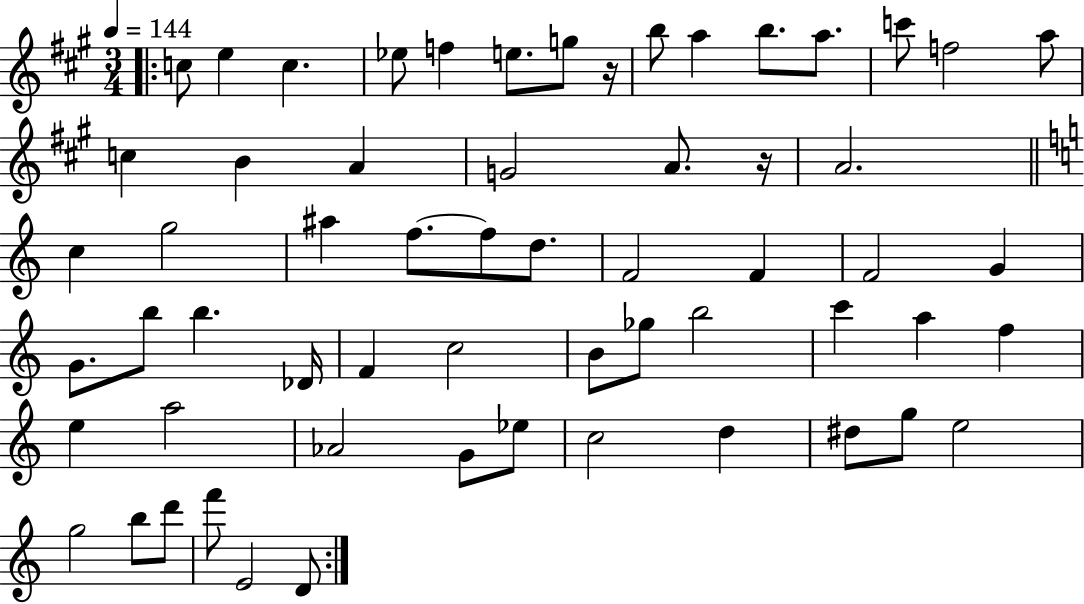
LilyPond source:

{
  \clef treble
  \numericTimeSignature
  \time 3/4
  \key a \major
  \tempo 4 = 144
  \repeat volta 2 { \bar ".|:" c''8 e''4 c''4. | ees''8 f''4 e''8. g''8 r16 | b''8 a''4 b''8. a''8. | c'''8 f''2 a''8 | \break c''4 b'4 a'4 | g'2 a'8. r16 | a'2. | \bar "||" \break \key c \major c''4 g''2 | ais''4 f''8.~ f''8 d''8. | f'2 f'4 | f'2 g'4 | \break g'8. b''8 b''4. des'16 | f'4 c''2 | b'8 ges''8 b''2 | c'''4 a''4 f''4 | \break e''4 a''2 | aes'2 g'8 ees''8 | c''2 d''4 | dis''8 g''8 e''2 | \break g''2 b''8 d'''8 | f'''8 e'2 d'8 | }
}